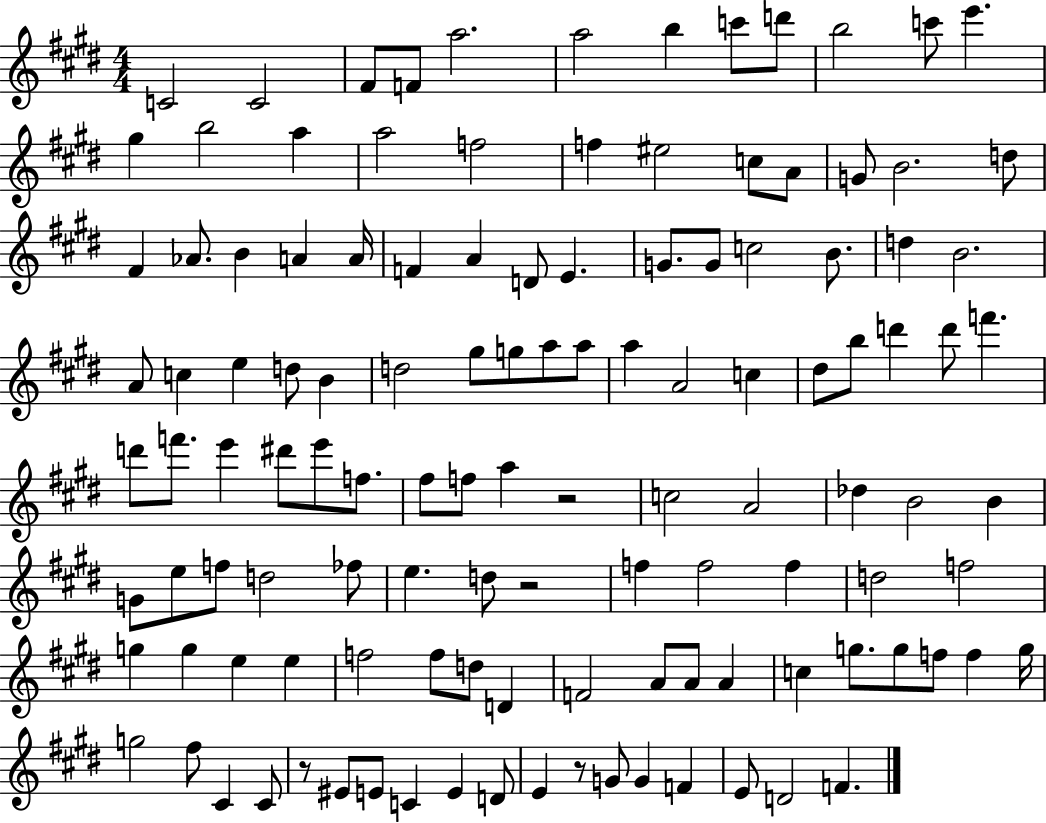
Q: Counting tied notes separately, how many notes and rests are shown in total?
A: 121